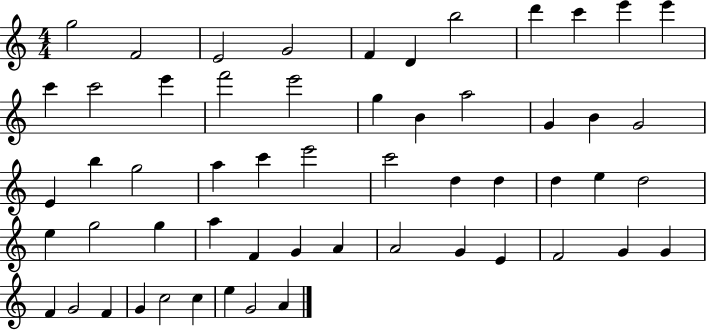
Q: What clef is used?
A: treble